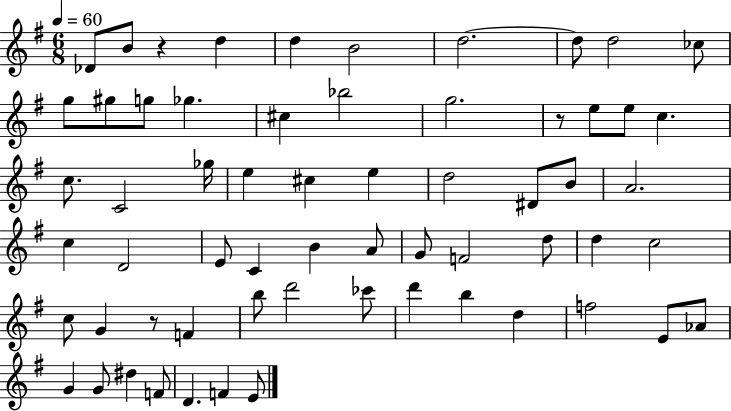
Db4/e B4/e R/q D5/q D5/q B4/h D5/h. D5/e D5/h Cb5/e G5/e G#5/e G5/e Gb5/q. C#5/q Bb5/h G5/h. R/e E5/e E5/e C5/q. C5/e. C4/h Gb5/s E5/q C#5/q E5/q D5/h D#4/e B4/e A4/h. C5/q D4/h E4/e C4/q B4/q A4/e G4/e F4/h D5/e D5/q C5/h C5/e G4/q R/e F4/q B5/e D6/h Cb6/e D6/q B5/q D5/q F5/h E4/e Ab4/e G4/q G4/e D#5/q F4/e D4/q. F4/q E4/e